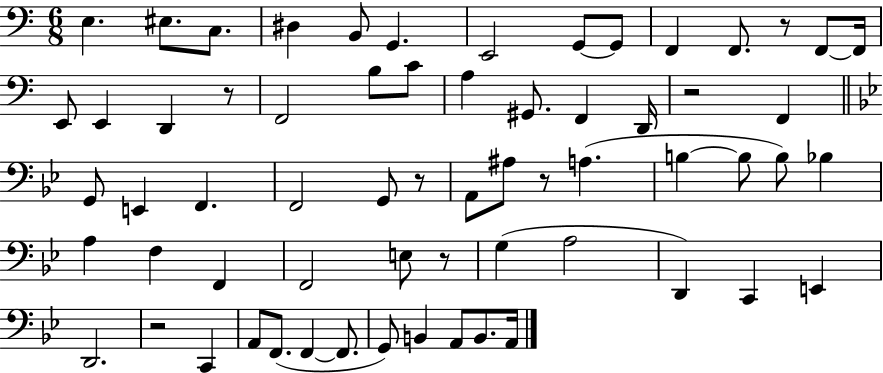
{
  \clef bass
  \numericTimeSignature
  \time 6/8
  \key c \major
  e4. eis8. c8. | dis4 b,8 g,4. | e,2 g,8~ g,8 | f,4 f,8. r8 f,8~ f,16 | \break e,8 e,4 d,4 r8 | f,2 b8 c'8 | a4 gis,8. f,4 d,16 | r2 f,4 | \break \bar "||" \break \key bes \major g,8 e,4 f,4. | f,2 g,8 r8 | a,8 ais8 r8 a4.( | b4~ b8 b8) bes4 | \break a4 f4 f,4 | f,2 e8 r8 | g4( a2 | d,4) c,4 e,4 | \break d,2. | r2 c,4 | a,8 f,8.( f,4~ f,8. | g,8) b,4 a,8 b,8. a,16 | \break \bar "|."
}